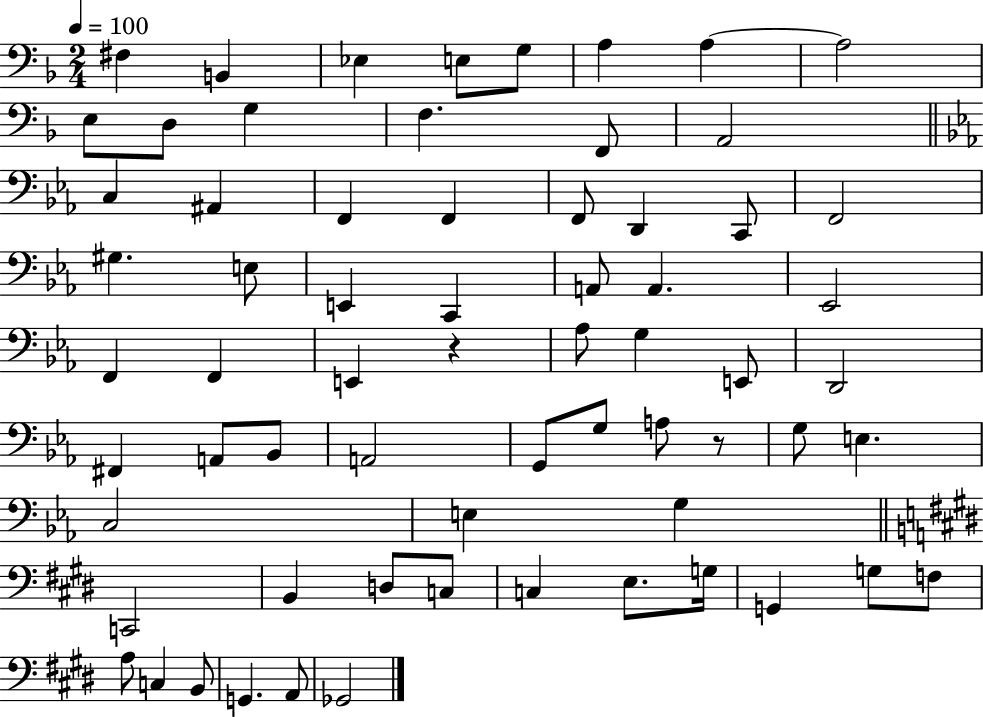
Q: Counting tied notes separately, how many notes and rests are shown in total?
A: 66